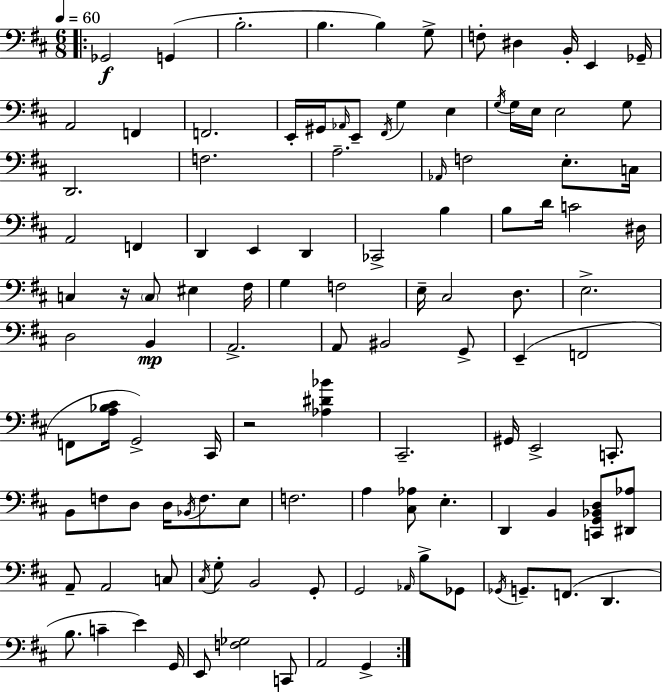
{
  \clef bass
  \numericTimeSignature
  \time 6/8
  \key d \major
  \tempo 4 = 60
  \repeat volta 2 { \bar ".|:" ges,2\f g,4( | b2.-. | b4. b4) g8-> | f8-. dis4 b,16-. e,4 ges,16-- | \break a,2 f,4 | f,2. | e,16-. gis,16 \grace { aes,16 } e,8-- \acciaccatura { fis,16 } g4 e4 | \acciaccatura { g16 } g16 e16 e2 g8 | \break d,2. | f2. | a2.-- | \grace { aes,16 } f2 e8.-. c16 | \break a,2 f,4 | d,4 e,4 d,4 | ces,2-> b4 | b8 d'16 c'2 dis16 | \break c4 r16 \parenthesize c8 eis4 fis16 | g4 f2 | e16-- cis2 d8. | e2.-> | \break d2 b,4\mp | a,2.-> | a,8 bis,2 g,8-> | e,4--( f,2 | \break f,8 <a bes cis'>16 g,2->) cis,16 | r2 <aes dis' bes'>4 | cis,2.-- | gis,16 e,2-> c,8.-. | \break b,8 f8 d8 d16 \acciaccatura { bes,16 } f8. e8 | f2. | a4 <cis aes>8 e4.-. | d,4 b,4 <c, g, bes, d>8 <dis, aes>8 | \break a,8-- a,2 c8 | \acciaccatura { cis16 } g8-. b,2 g,8-. | g,2 \grace { aes,16 } b8-> ges,8 | \acciaccatura { ges,16 } g,8.-- f,8.( d,4. | \break b8. c'4-- e'4) g,16 | e,8 <f ges>2 c,8 | a,2 g,4-> | }
}